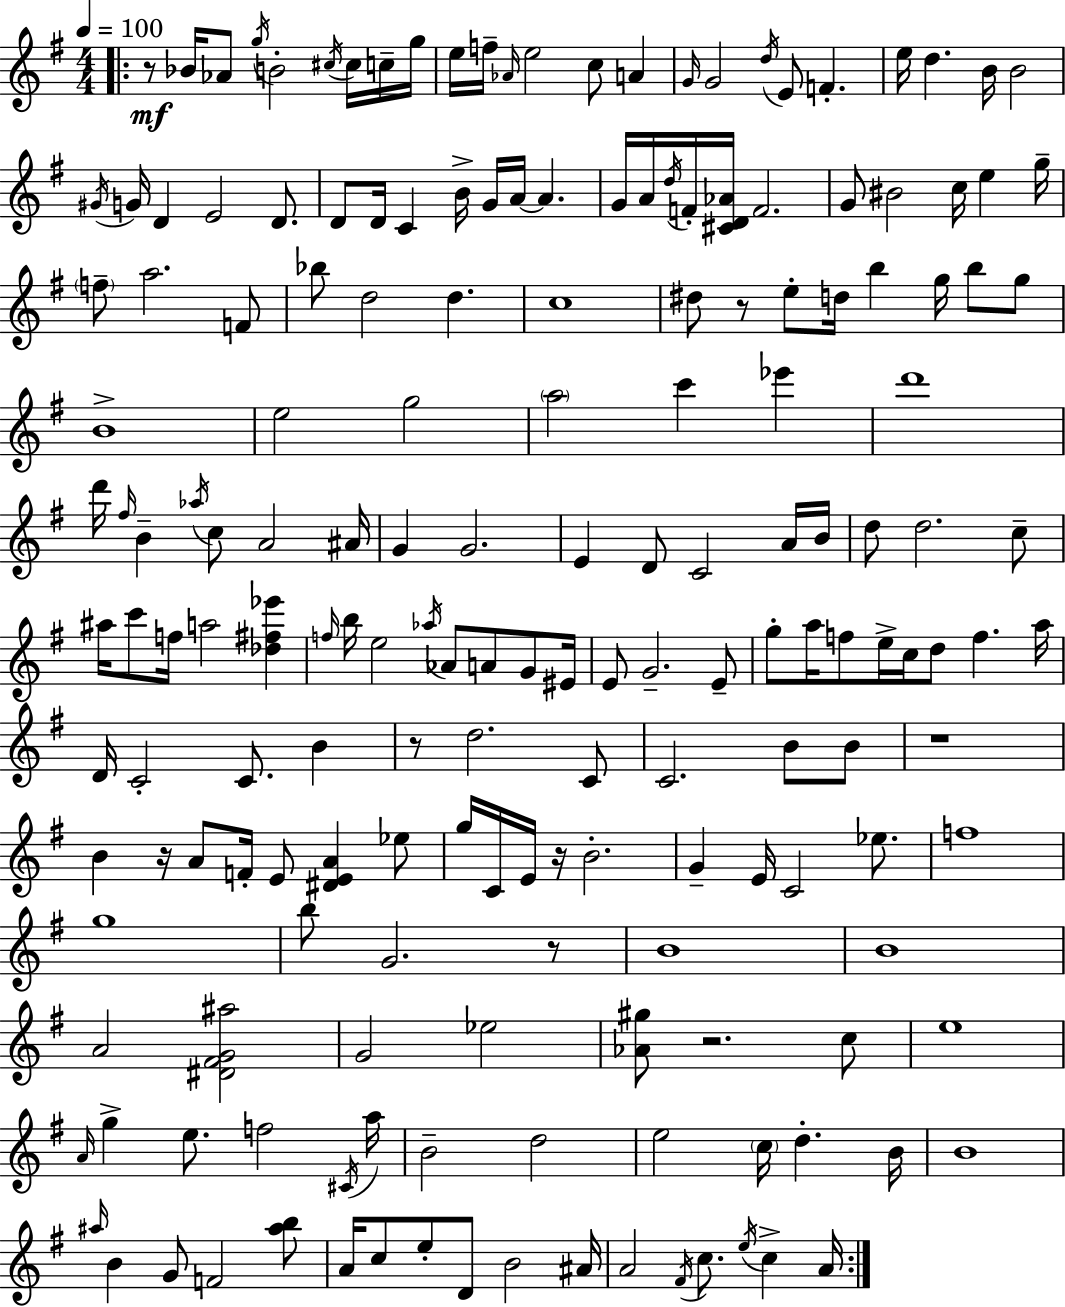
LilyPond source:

{
  \clef treble
  \numericTimeSignature
  \time 4/4
  \key g \major
  \tempo 4 = 100
  \repeat volta 2 { \bar ".|:" r8\mf bes'16 aes'8 \acciaccatura { g''16 } b'2-. \acciaccatura { cis''16 } cis''16 c''16-- g''16 | e''16 f''16-- \grace { aes'16 } e''2 c''8 a'4 | \grace { g'16 } g'2 \acciaccatura { d''16 } e'8 f'4.-. | e''16 d''4. b'16 b'2 | \break \acciaccatura { gis'16 } g'16 d'4 e'2 d'8. | d'8 d'16 c'4 b'16-> g'16 a'16~ a'4. | g'16 a'16 \acciaccatura { d''16 } f'16-. <cis' d' aes'>16 f'2. | g'8 bis'2 c''16 e''4 g''16-- | \break \parenthesize f''8-- a''2. f'8 | bes''8 d''2 d''4. | c''1 | dis''8 r8 e''8-. d''16 b''4 g''16 b''8 g''8 | \break b'1-> | e''2 g''2 | \parenthesize a''2 c'''4 ees'''4 | d'''1 | \break d'''16 \grace { fis''16 } b'4-- \acciaccatura { aes''16 } c''8 a'2 ais'16 | g'4 g'2. | e'4 d'8 c'2 a'16 b'16 | d''8 d''2. c''8-- | \break ais''16 c'''8 f''16 a''2 <des'' fis'' ees'''>4 | \grace { f''16 } b''16 e''2 \acciaccatura { aes''16 } aes'8 a'8 g'8 eis'16 | e'8 g'2.-- e'8-- | g''8-. a''16 f''8 e''16-> c''16 d''8 f''4. a''16 | \break d'16 c'2-. c'8. b'4 | r8 d''2. c'8 | c'2. b'8 b'8 | r1 | \break b'4 r16 a'8 f'16-. e'8 <dis' e' a'>4 ees''8 | g''16 c'16 e'16 r16 b'2.-. | g'4-- e'16 c'2 ees''8. | f''1 | \break g''1 | b''8 g'2. r8 | b'1 | b'1 | \break a'2 <dis' fis' g' ais''>2 | g'2 ees''2 | <aes' gis''>8 r2. c''8 | e''1 | \break \grace { a'16 } g''4-> e''8. f''2 \acciaccatura { cis'16 } a''16 | b'2-- d''2 | e''2 \parenthesize c''16 d''4.-. b'16 | b'1 | \break \grace { ais''16 } b'4 g'8 f'2 <ais'' b''>8 | a'16 c''8 e''8-. d'8 b'2 ais'16 | a'2 \acciaccatura { fis'16 } c''8. \acciaccatura { e''16 } c''4-> a'16 | }
}